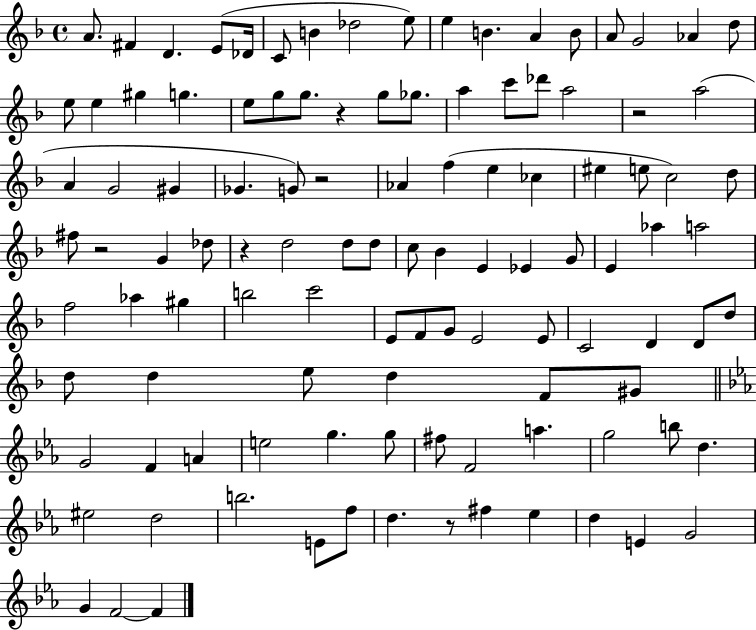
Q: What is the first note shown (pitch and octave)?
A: A4